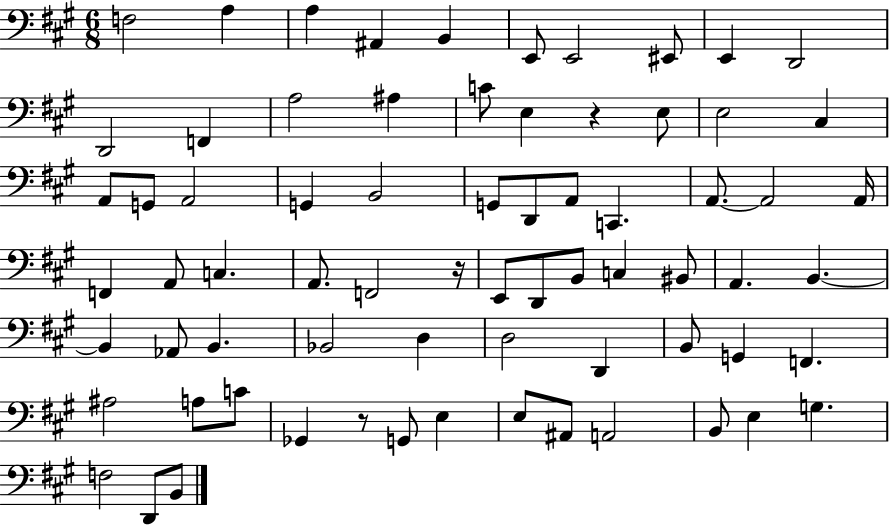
{
  \clef bass
  \numericTimeSignature
  \time 6/8
  \key a \major
  f2 a4 | a4 ais,4 b,4 | e,8 e,2 eis,8 | e,4 d,2 | \break d,2 f,4 | a2 ais4 | c'8 e4 r4 e8 | e2 cis4 | \break a,8 g,8 a,2 | g,4 b,2 | g,8 d,8 a,8 c,4. | a,8.~ a,2 a,16 | \break f,4 a,8 c4. | a,8. f,2 r16 | e,8 d,8 b,8 c4 bis,8 | a,4. b,4.~ | \break b,4 aes,8 b,4. | bes,2 d4 | d2 d,4 | b,8 g,4 f,4. | \break ais2 a8 c'8 | ges,4 r8 g,8 e4 | e8 ais,8 a,2 | b,8 e4 g4. | \break f2 d,8 b,8 | \bar "|."
}